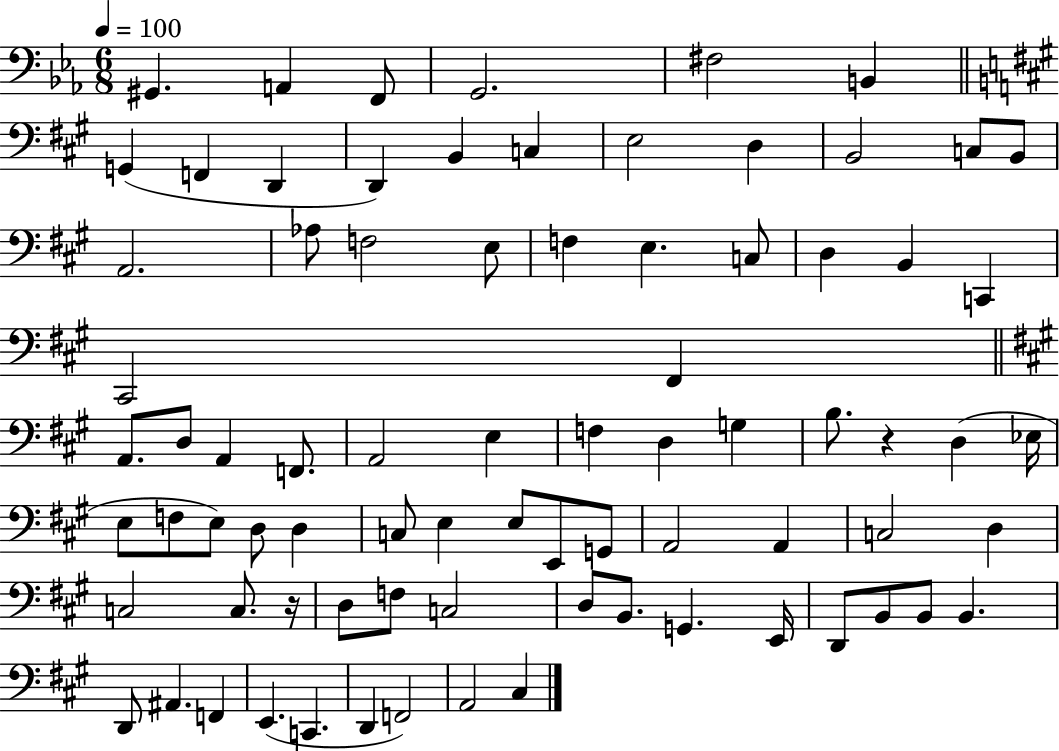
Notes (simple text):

G#2/q. A2/q F2/e G2/h. F#3/h B2/q G2/q F2/q D2/q D2/q B2/q C3/q E3/h D3/q B2/h C3/e B2/e A2/h. Ab3/e F3/h E3/e F3/q E3/q. C3/e D3/q B2/q C2/q C#2/h F#2/q A2/e. D3/e A2/q F2/e. A2/h E3/q F3/q D3/q G3/q B3/e. R/q D3/q Eb3/s E3/e F3/e E3/e D3/e D3/q C3/e E3/q E3/e E2/e G2/e A2/h A2/q C3/h D3/q C3/h C3/e. R/s D3/e F3/e C3/h D3/e B2/e. G2/q. E2/s D2/e B2/e B2/e B2/q. D2/e A#2/q. F2/q E2/q. C2/q. D2/q F2/h A2/h C#3/q